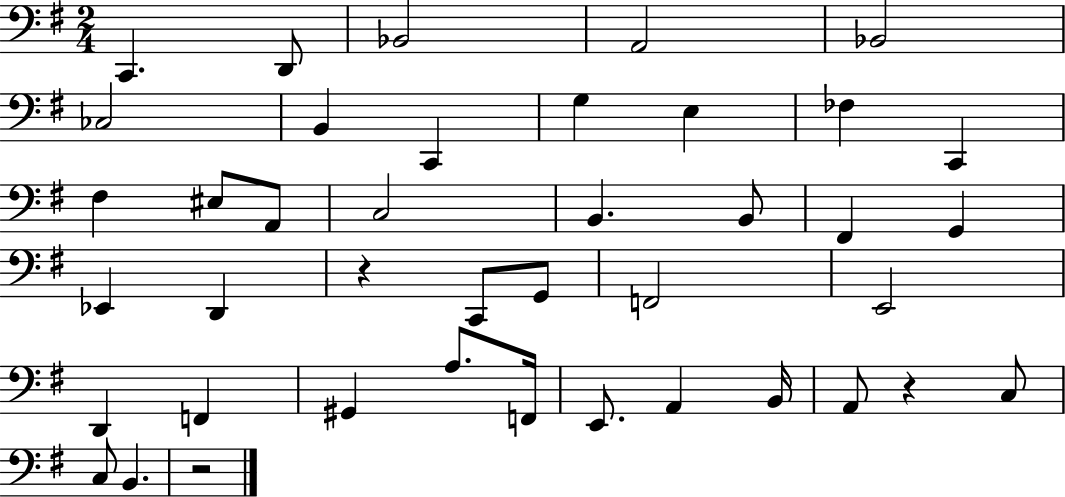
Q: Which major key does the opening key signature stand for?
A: G major